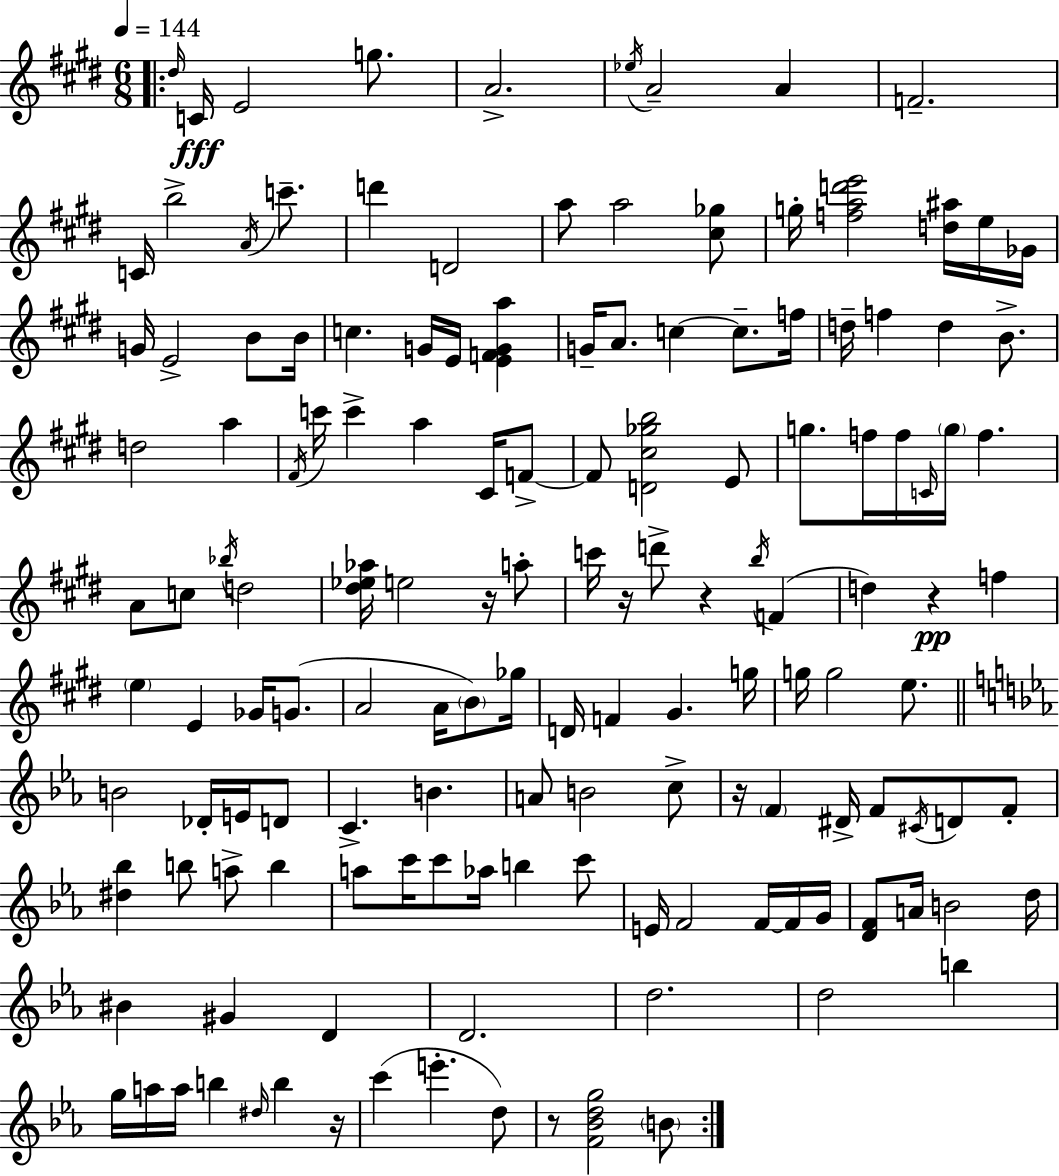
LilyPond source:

{
  \clef treble
  \numericTimeSignature
  \time 6/8
  \key e \major
  \tempo 4 = 144
  \repeat volta 2 { \bar ".|:" \grace { dis''16 }\fff c'16 e'2 g''8. | a'2.-> | \acciaccatura { ees''16 } a'2-- a'4 | f'2.-- | \break c'16 b''2-> \acciaccatura { a'16 } c'''8.-- | d'''4 d'2 | a''8 a''2 <cis'' ges''>8 | g''16-. <f'' a'' d''' e'''>2 <d'' ais''>16 e''16 ges'16 | \break g'16 e'2-> b'8 b'16 | c''4. g'16 e'16 <e' f' g' a''>4 | g'16-- a'8. c''4~ c''8.-- f''16 | d''16-- f''4 d''4 b'8.-> | \break d''2 a''4 | \acciaccatura { fis'16 } c'''16 c'''4-> a''4 cis'16 f'8->~ | f'8 <d' cis'' ges'' b''>2 e'8 | g''8. f''16 f''16 \grace { c'16 } \parenthesize g''16 f''4. | \break a'8 c''8 \acciaccatura { bes''16 } d''2 | <dis'' ees'' aes''>16 e''2 r16 a''8-. | c'''16 r16 d'''8-> r4 \acciaccatura { b''16 }( f'4 | d''4) r4\pp f''4 | \break \parenthesize e''4 e'4 ges'16 g'8.( | a'2 a'16 \parenthesize b'8) ges''16 | d'16 f'4 gis'4. g''16 | g''16 g''2 e''8. | \break \bar "||" \break \key c \minor b'2 des'16-. e'16 d'8 | c'4.-> b'4. | a'8 b'2 c''8-> | r16 \parenthesize f'4 dis'16-> f'8 \acciaccatura { cis'16 } d'8 f'8-. | \break <dis'' bes''>4 b''8 a''8-> b''4 | a''8 c'''16 c'''8 aes''16 b''4 c'''8 | e'16 f'2 f'16~ f'16 g'16 | <d' f'>8 a'16 b'2 d''16 | \break bis'4 gis'4 d'4 | d'2. | d''2. | d''2 b''4 | \break g''16 a''16 a''16 b''4 \grace { dis''16 } b''4 r16 | c'''4( e'''4.-. d''8) | r8 <f' bes' d'' g''>2 \parenthesize b'8 | }
}